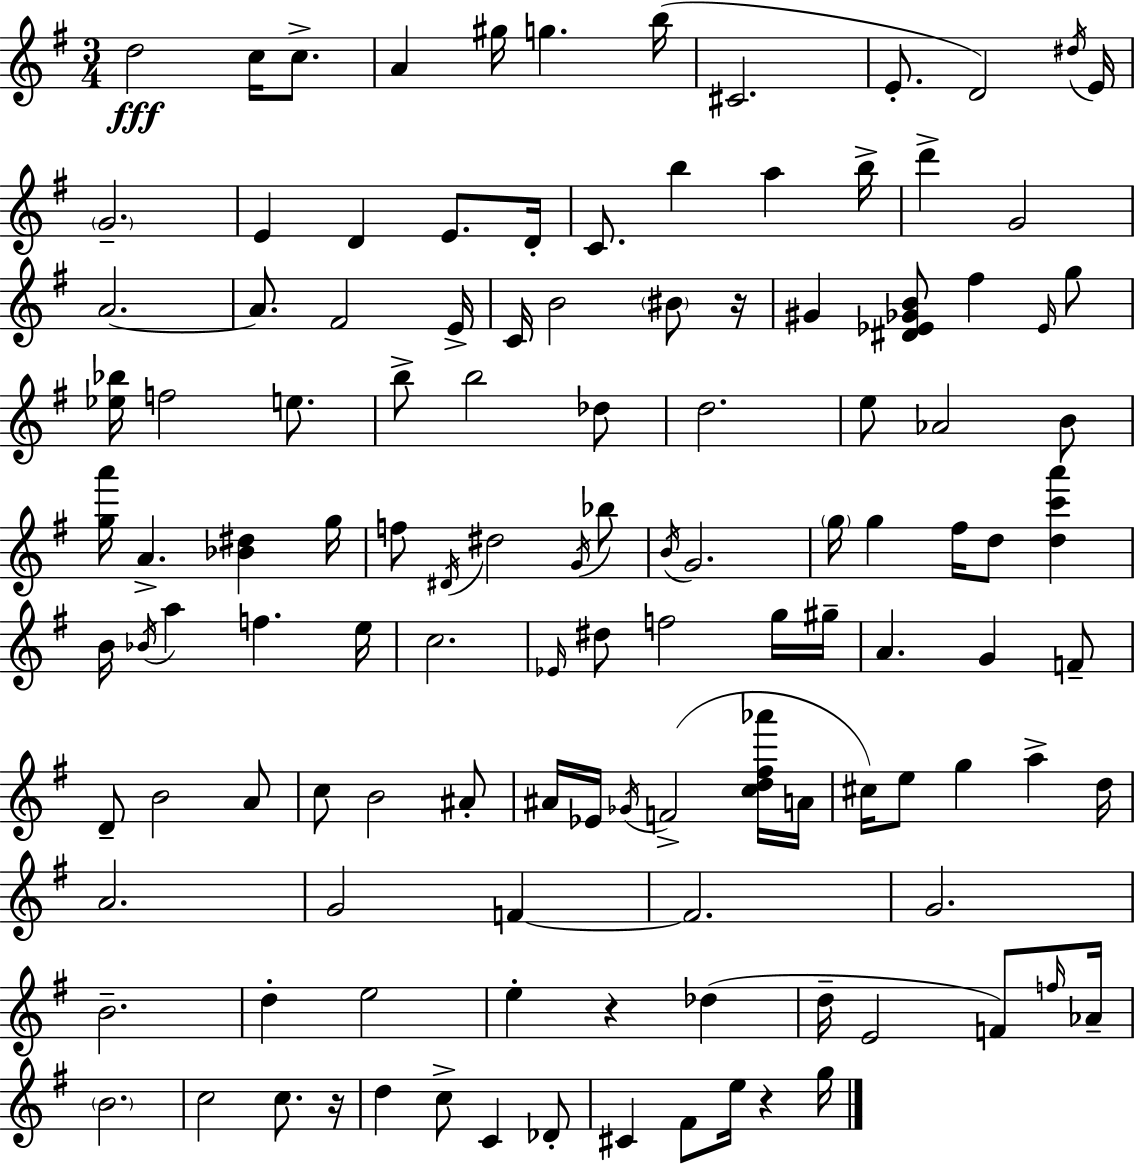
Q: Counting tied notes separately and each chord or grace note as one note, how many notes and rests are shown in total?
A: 122